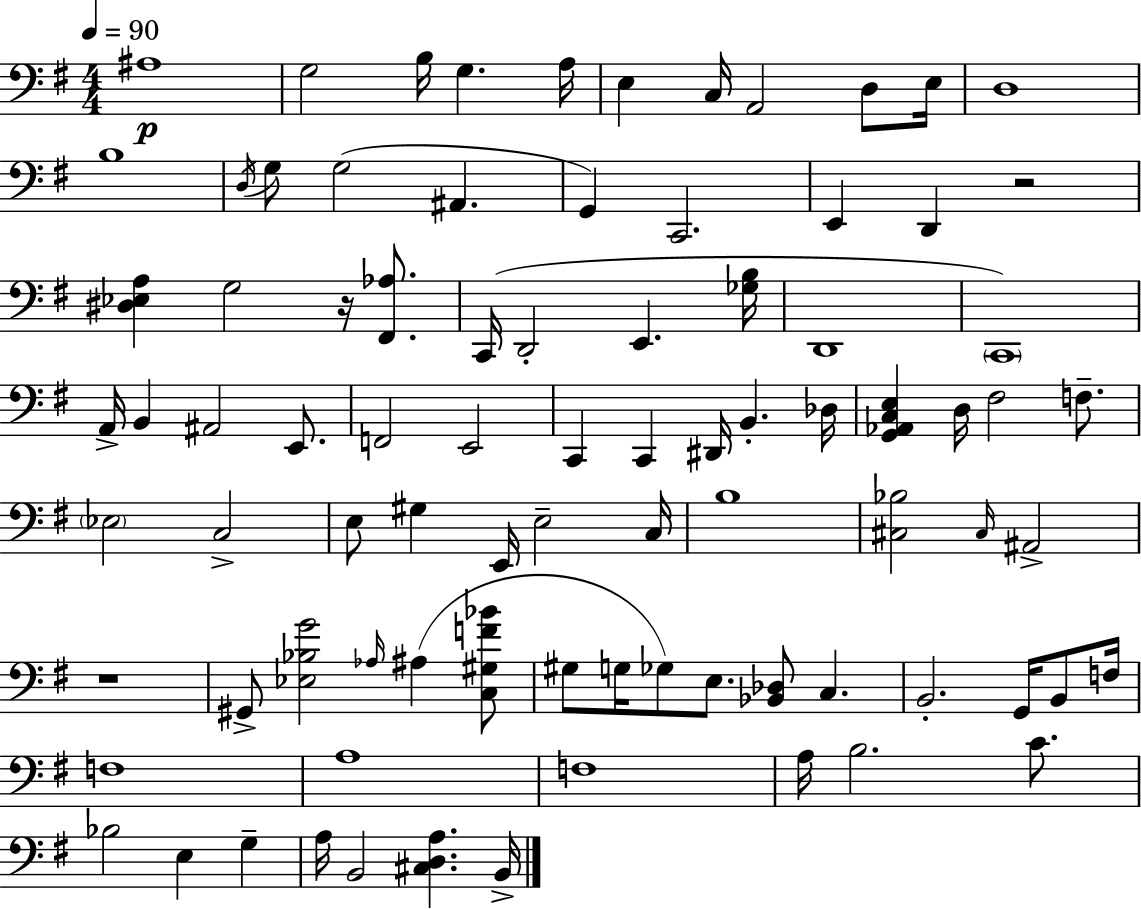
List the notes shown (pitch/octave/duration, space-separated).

A#3/w G3/h B3/s G3/q. A3/s E3/q C3/s A2/h D3/e E3/s D3/w B3/w {D3/s} G3/e G3/h A#2/q. G2/q C2/h. E2/q D2/q R/h [D#3,Eb3,A3]/q G3/h R/s [F#2,Ab3]/e. C2/s D2/h E2/q. [Gb3,B3]/s D2/w C2/w A2/s B2/q A#2/h E2/e. F2/h E2/h C2/q C2/q D#2/s B2/q. Db3/s [G2,Ab2,C3,E3]/q D3/s F#3/h F3/e. Eb3/h C3/h E3/e G#3/q E2/s E3/h C3/s B3/w [C#3,Bb3]/h {C#3/s} A#2/h R/w G#2/e [Eb3,Bb3,G4]/h {Ab3/s} A#3/q [C3,G#3,F4,Bb4]/e G#3/e G3/s Gb3/e E3/e. [Bb2,Db3]/e C3/q. B2/h. G2/s B2/e F3/s F3/w A3/w F3/w A3/s B3/h. C4/e. Bb3/h E3/q G3/q A3/s B2/h [C#3,D3,A3]/q. B2/s